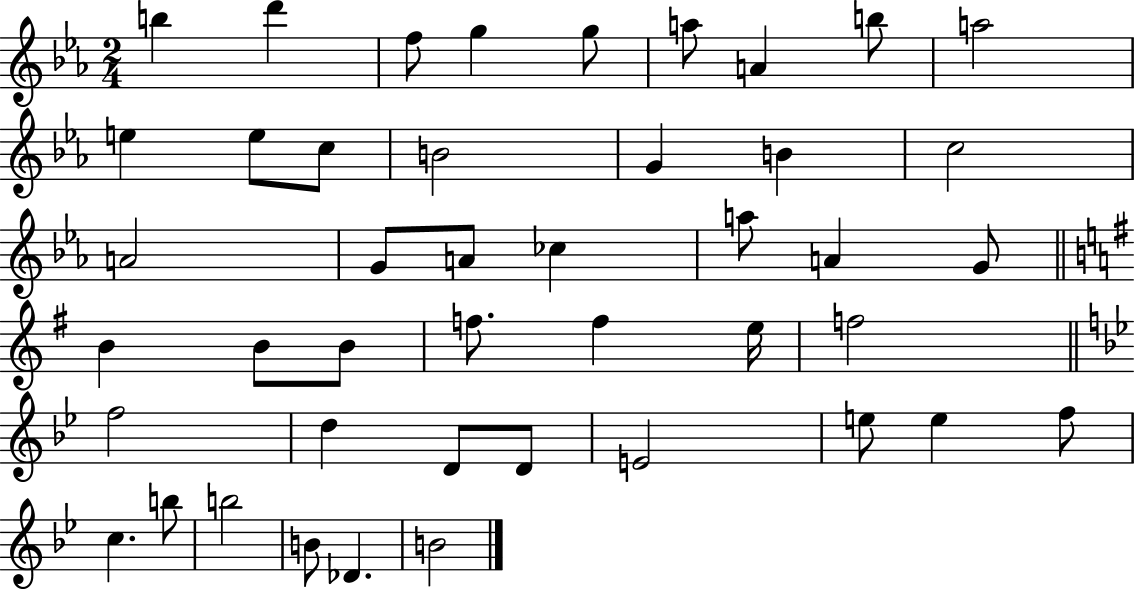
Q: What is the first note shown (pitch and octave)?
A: B5